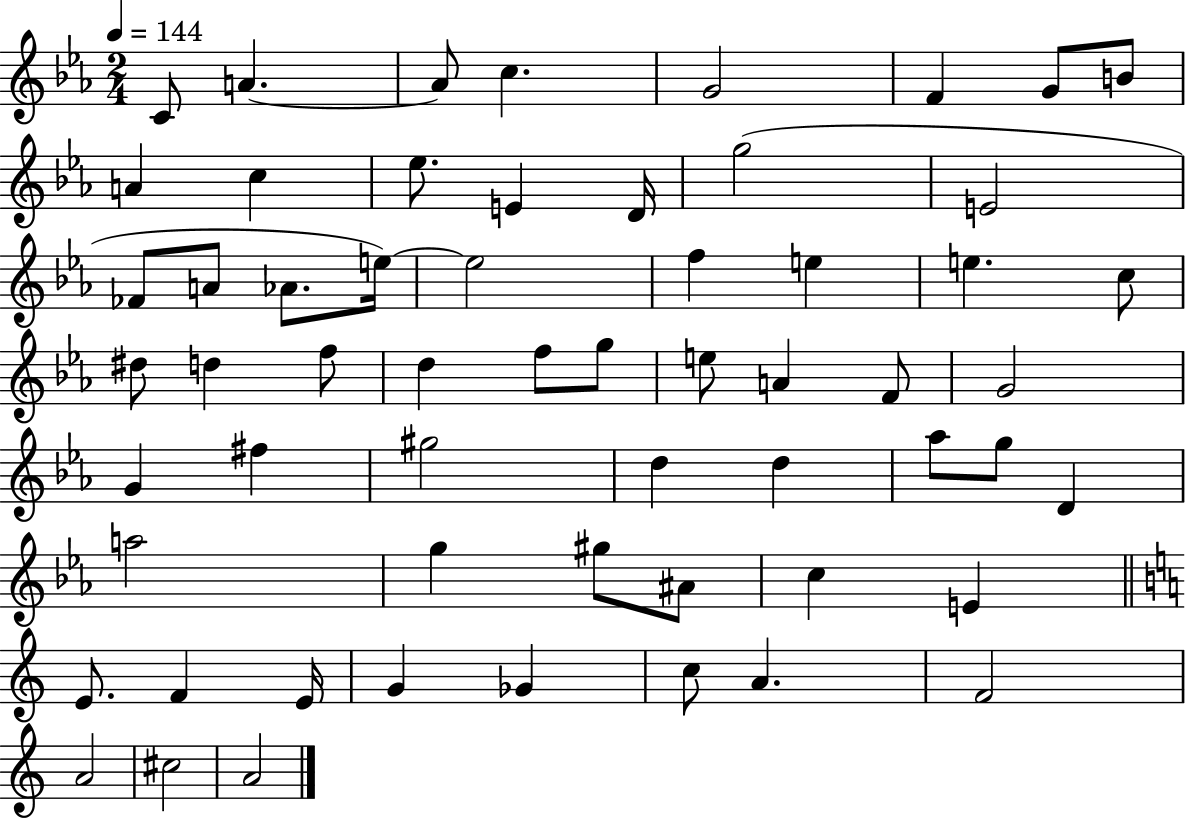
C4/e A4/q. A4/e C5/q. G4/h F4/q G4/e B4/e A4/q C5/q Eb5/e. E4/q D4/s G5/h E4/h Fb4/e A4/e Ab4/e. E5/s E5/h F5/q E5/q E5/q. C5/e D#5/e D5/q F5/e D5/q F5/e G5/e E5/e A4/q F4/e G4/h G4/q F#5/q G#5/h D5/q D5/q Ab5/e G5/e D4/q A5/h G5/q G#5/e A#4/e C5/q E4/q E4/e. F4/q E4/s G4/q Gb4/q C5/e A4/q. F4/h A4/h C#5/h A4/h